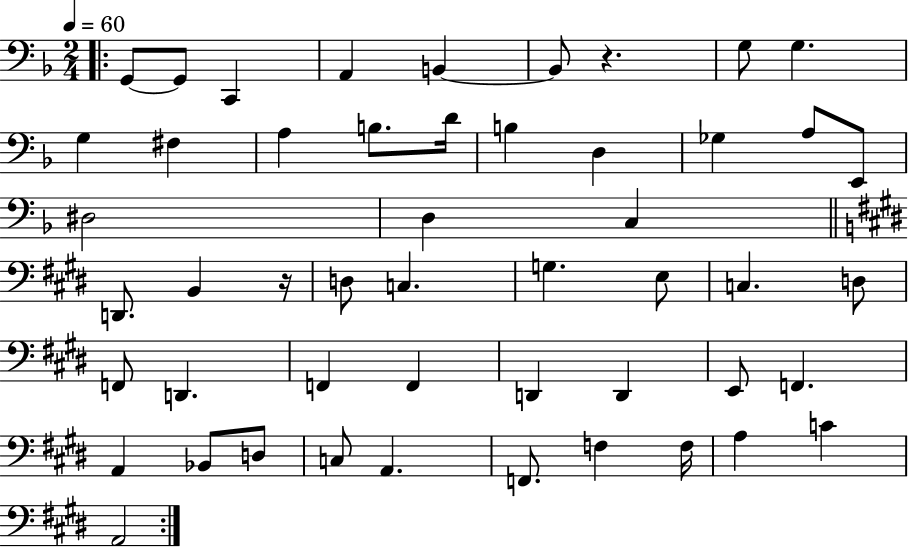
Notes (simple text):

G2/e G2/e C2/q A2/q B2/q B2/e R/q. G3/e G3/q. G3/q F#3/q A3/q B3/e. D4/s B3/q D3/q Gb3/q A3/e E2/e D#3/h D3/q C3/q D2/e. B2/q R/s D3/e C3/q. G3/q. E3/e C3/q. D3/e F2/e D2/q. F2/q F2/q D2/q D2/q E2/e F2/q. A2/q Bb2/e D3/e C3/e A2/q. F2/e. F3/q F3/s A3/q C4/q A2/h